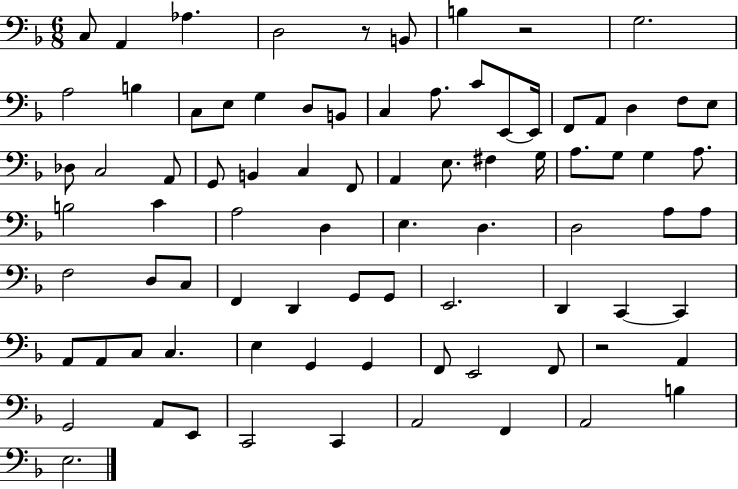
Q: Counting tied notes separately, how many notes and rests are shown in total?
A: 83